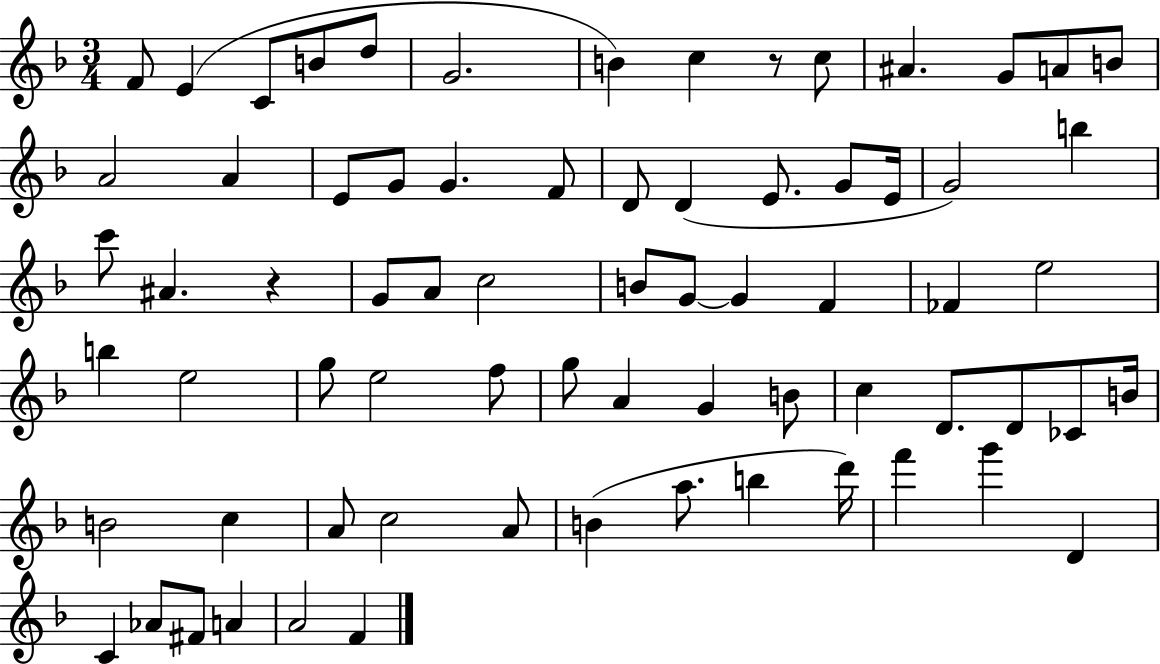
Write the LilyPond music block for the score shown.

{
  \clef treble
  \numericTimeSignature
  \time 3/4
  \key f \major
  f'8 e'4( c'8 b'8 d''8 | g'2. | b'4) c''4 r8 c''8 | ais'4. g'8 a'8 b'8 | \break a'2 a'4 | e'8 g'8 g'4. f'8 | d'8 d'4( e'8. g'8 e'16 | g'2) b''4 | \break c'''8 ais'4. r4 | g'8 a'8 c''2 | b'8 g'8~ g'4 f'4 | fes'4 e''2 | \break b''4 e''2 | g''8 e''2 f''8 | g''8 a'4 g'4 b'8 | c''4 d'8. d'8 ces'8 b'16 | \break b'2 c''4 | a'8 c''2 a'8 | b'4( a''8. b''4 d'''16) | f'''4 g'''4 d'4 | \break c'4 aes'8 fis'8 a'4 | a'2 f'4 | \bar "|."
}